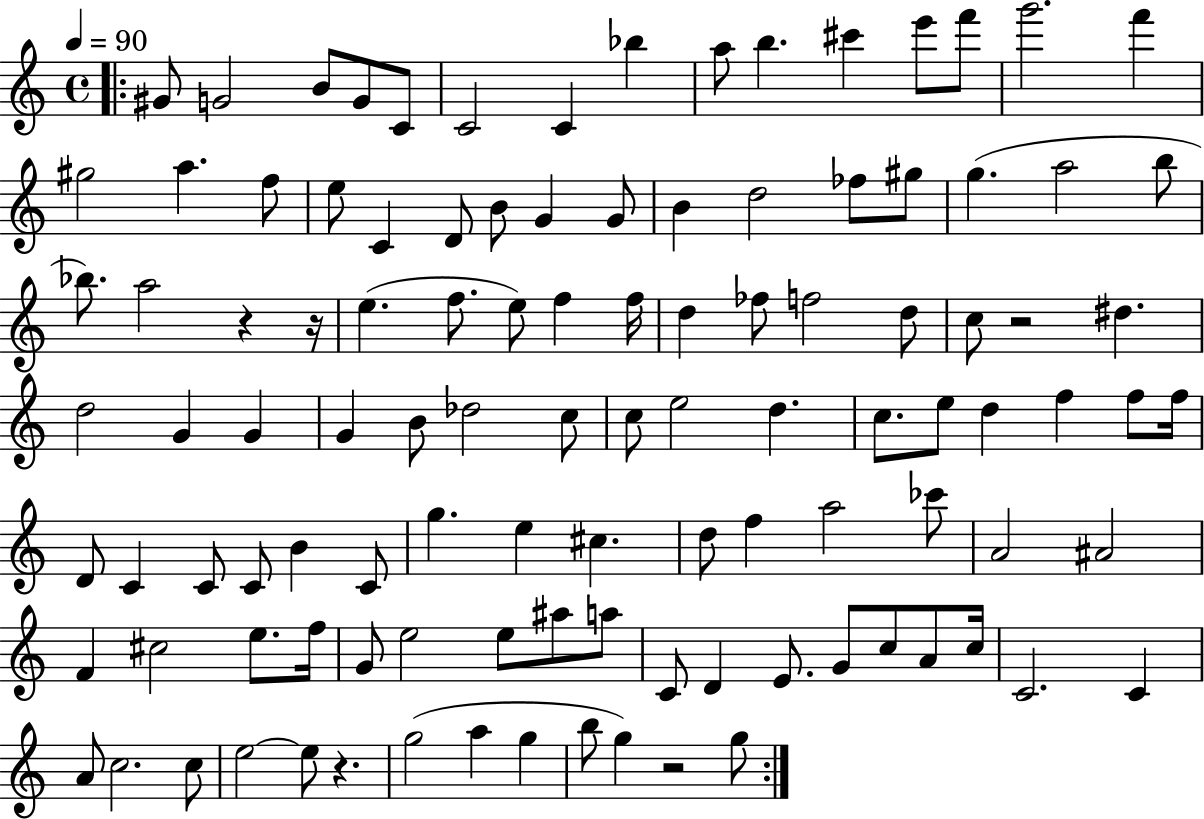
G#4/e G4/h B4/e G4/e C4/e C4/h C4/q Bb5/q A5/e B5/q. C#6/q E6/e F6/e G6/h. F6/q G#5/h A5/q. F5/e E5/e C4/q D4/e B4/e G4/q G4/e B4/q D5/h Fb5/e G#5/e G5/q. A5/h B5/e Bb5/e. A5/h R/q R/s E5/q. F5/e. E5/e F5/q F5/s D5/q Fb5/e F5/h D5/e C5/e R/h D#5/q. D5/h G4/q G4/q G4/q B4/e Db5/h C5/e C5/e E5/h D5/q. C5/e. E5/e D5/q F5/q F5/e F5/s D4/e C4/q C4/e C4/e B4/q C4/e G5/q. E5/q C#5/q. D5/e F5/q A5/h Cb6/e A4/h A#4/h F4/q C#5/h E5/e. F5/s G4/e E5/h E5/e A#5/e A5/e C4/e D4/q E4/e. G4/e C5/e A4/e C5/s C4/h. C4/q A4/e C5/h. C5/e E5/h E5/e R/q. G5/h A5/q G5/q B5/e G5/q R/h G5/e